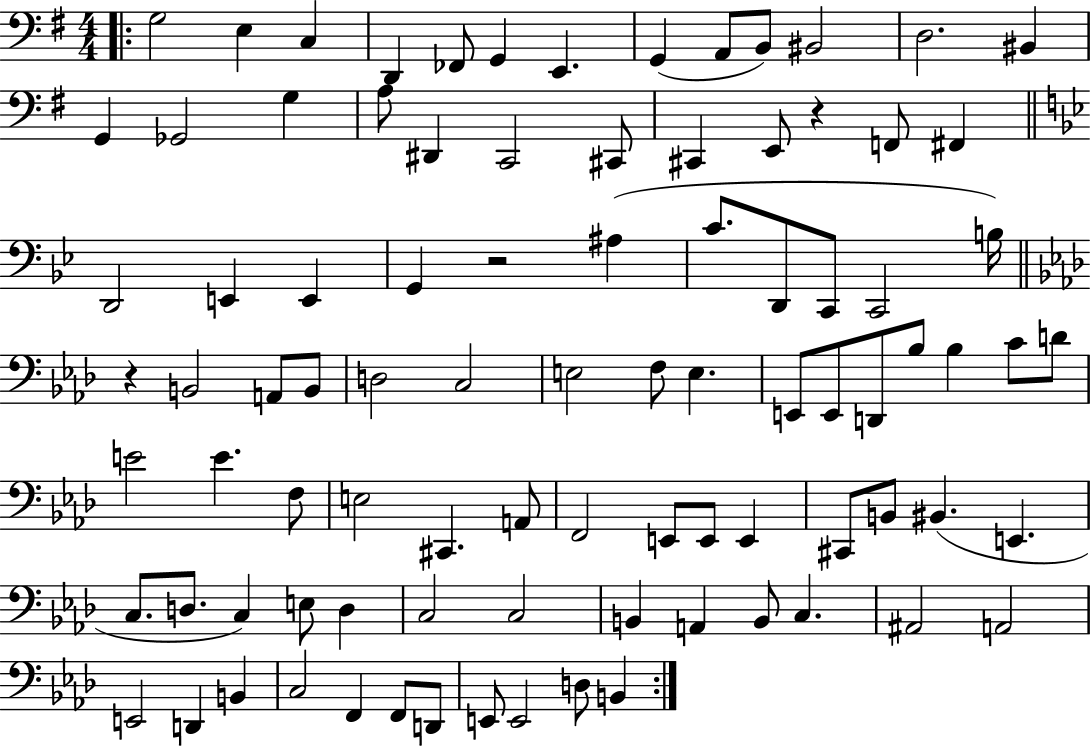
X:1
T:
M:4/4
L:1/8
K:G clef=bass
|: G,4 E,2 C,2 | D,,2 _F,, G,,2 E,,3 | (G,,2 A,, B,,) ^B,,4 | D,6 ^B,,2 |
G,,2 _G,,4 =G,2 | A, ^D,,2 C,,4 ^C,, | ^C,,2 E,, z2 =F,, ^F,,2 ||
K:Bb clef=bass
D,,4 =E,,2 =E,,2 | G,,2 z4 (^A,2 | C3/2 D,, C,, C,,4 =B,/2) ||
K:Ab clef=bass
z2 =B,,4 =A,, =B,, | =D,4 C,4 | =E,4 F, =E,3 | =E,, =E,, =D,, B, B,2 C =D |
=E4 =E3 F, | =E,4 ^C,,3 =A,, | F,,4 =E,, =E,, =E,,2 | ^C,, =B,, (^B,,3 =E,,3 |
C,3/2 =D,3/2 C,2) =E, =D,2 | C,4 C,4 | =B,,2 =A,,2 =B,, C,3 | ^A,,4 =A,,4 |
=E,,4 =D,,2 =B,,2 | C,4 F,,2 F,, =D,, | =E,, =E,,4 =D, =B,,2 :|